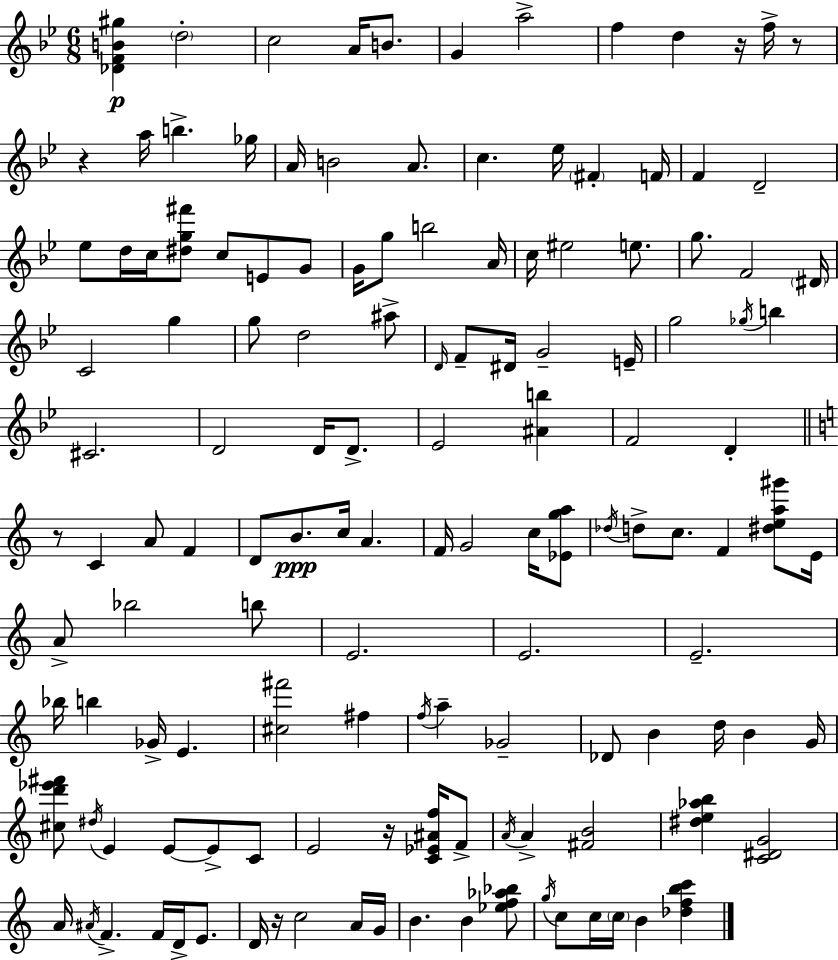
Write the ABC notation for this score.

X:1
T:
M:6/8
L:1/8
K:Bb
!p![_DF=B^g]2 .=d4 | c4 A/2 =B3/2 | G2 !accent!a4 | f2 d2 z/2 !accent!f/2 z |
z2 a/2 !accent!=b3 _g/2 | A/2 =B4 A3/2 | c3 e/2 .^F2 =F/2 | F2 !tenuto!D4 |
e d/2 c/2 [^dg^f'] c =E G | G/2 g =b4 A/2 | c/2 ^e4 =e3/2 | g3/2 F4 ^D/2 |
C4 g2 | g d4 !accent!^a | {D/2} !tenuto!F ^D/2 !tenuto!G4 !tenuto!=E/2 | g4 {/_g/2} =b2 |
^C6 | D4 D/2 !accent!D3/2 | E4 [^A=b]2 | F4 .D2 ||
K:C
z C2 A F2 | D !ppp!B3/2 c/2 A3 | F/2 G4 c/2 [_Ega] | {/_d/2} !accent!=d c3/2 F2 [^dea^g'] E/2 |
!accent!A _b4 =b | E6 | E6 | !tenuto!E6 |
_b/2 =b2 !accent!_G/2 E3 | [^c^f']4 ^f2 | {/f/2} !tenuto!a2 !tenuto!_G4 | _D B2 =d/2 B2 G/2 |
[^cd'_e'^f'] {/^d/2} =E2 =E- !accent!=E =C | E4 z/2 [C_E^Af]/2 !accent!F | {/A/2} !accent!A2 [^FB]4 | [^de_ab]2 [C^DG]4 |
A/2 {/^A/2} !accent!F3 F/2 !accent!D/2 E3/2 | D/2 z/2 c4 A/2 G/2 | B3 B2 [_ef_a_b] | {/g/2} c c/2 c/2 B2 [_dfbc']2 |]